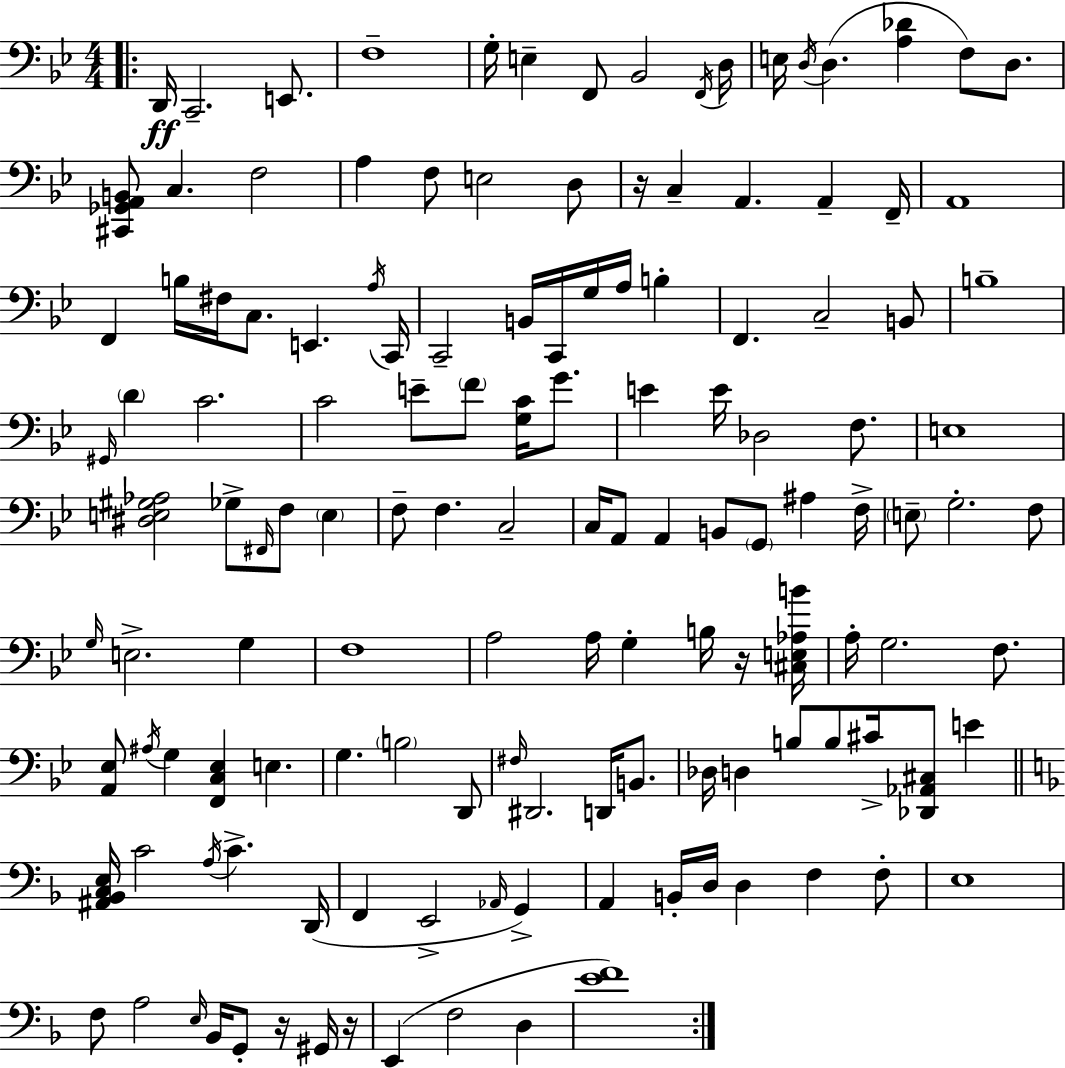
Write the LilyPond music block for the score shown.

{
  \clef bass
  \numericTimeSignature
  \time 4/4
  \key g \minor
  \repeat volta 2 { \bar ".|:" d,16\ff c,2.-- e,8. | f1-- | g16-. e4-- f,8 bes,2 \acciaccatura { f,16 } d16 | e16 \acciaccatura { d16 } d4.( <a des'>4 f8) d8. | \break <cis, ges, a, b,>8 c4. f2 | a4 f8 e2 d8 | r16 c4-- a,4. a,4-- f,16-- | a,1 | \break f,4 b16 fis16 c8. e,4. \acciaccatura { a16 } c,16 | c,2-- b,16 c,16 g16 a16 b4-. | f,4. c2-- b,8 | b1-- | \break \grace { gis,16 } \parenthesize d'4 c'2. | c'2 e'8-- \parenthesize f'8 <g c'>16 g'8. | e'4 e'16 des2 f8. | e1 | \break <dis e gis aes>2 ges8-> \grace { fis,16 } f8 \parenthesize e4 | f8-- f4. c2-- | c16 a,8 a,4 b,8 \parenthesize g,8 ais4 f16-> | \parenthesize e8-- g2.-. f8 | \break \grace { g16 } e2.-> g4 | f1 | a2 a16 g4-. b16 r16 <cis e aes b'>16 | a16-. g2. f8. | \break <a, ees>8 \acciaccatura { ais16 } g4 <f, c ees>4 e4. | g4. \parenthesize b2 d,8 | \grace { fis16 } dis,2. d,16 b,8. | des16 d4 b8 b8 cis'16-> <des, aes, cis>8 e'4 | \break \bar "||" \break \key d \minor <ais, bes, c e>16 c'2 \acciaccatura { a16 } c'4.-> d,16( | f,4 e,2-> \grace { aes,16 }) g,4-> | a,4 b,16-. d16 d4 f4 f8-. | e1 | \break f8 a2 \grace { e16 } bes,16 g,8-. r16 gis,16 r16 | e,4( f2 d4 | <e' f'>1) | }
}